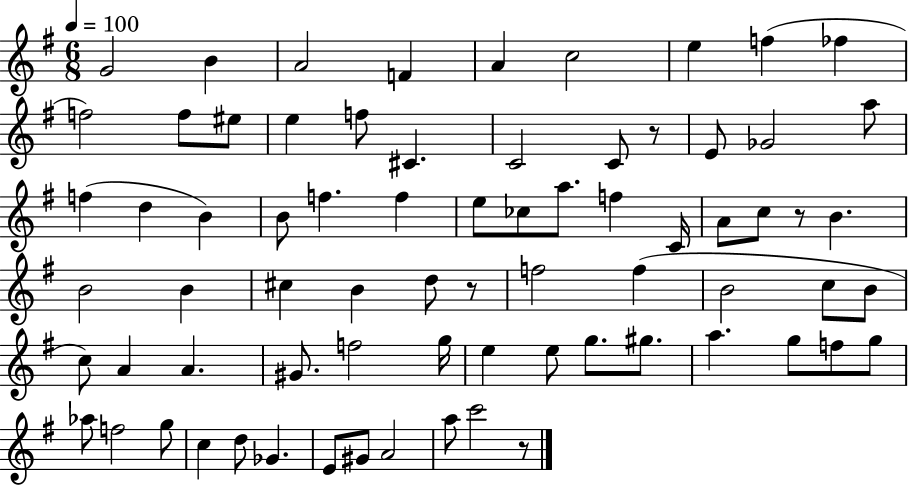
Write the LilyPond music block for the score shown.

{
  \clef treble
  \numericTimeSignature
  \time 6/8
  \key g \major
  \tempo 4 = 100
  g'2 b'4 | a'2 f'4 | a'4 c''2 | e''4 f''4( fes''4 | \break f''2) f''8 eis''8 | e''4 f''8 cis'4. | c'2 c'8 r8 | e'8 ges'2 a''8 | \break f''4( d''4 b'4) | b'8 f''4. f''4 | e''8 ces''8 a''8. f''4 c'16 | a'8 c''8 r8 b'4. | \break b'2 b'4 | cis''4 b'4 d''8 r8 | f''2 f''4( | b'2 c''8 b'8 | \break c''8) a'4 a'4. | gis'8. f''2 g''16 | e''4 e''8 g''8. gis''8. | a''4. g''8 f''8 g''8 | \break aes''8 f''2 g''8 | c''4 d''8 ges'4. | e'8 gis'8 a'2 | a''8 c'''2 r8 | \break \bar "|."
}